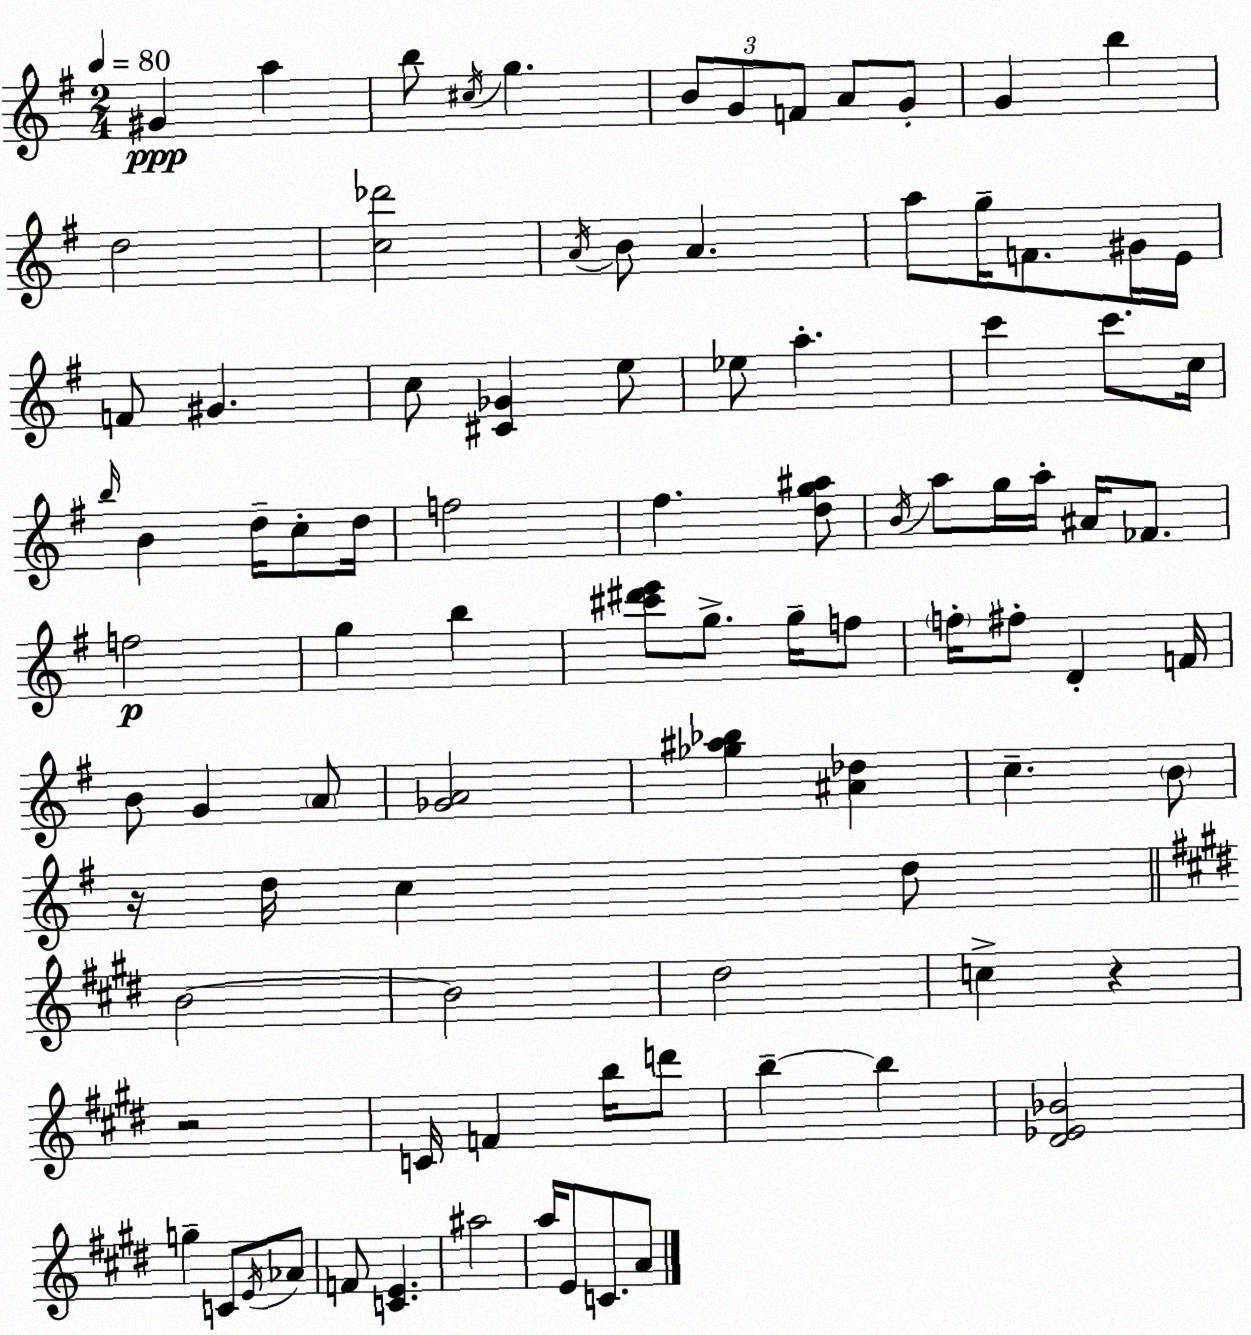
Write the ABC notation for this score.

X:1
T:
M:2/4
L:1/8
Q:1/4=80
K:G
!ppp!^G2 a2 | b {/^c/2} g3 | (3B G =F A .G | G2 b2 |
d4 | [c_d']4 | {/A/2} B A3 | a !tenuto!g/2 =F3/2 ^G/2 E/2 |
=F ^G3 | c [^C_G]2 e | _e .a3 | c'2 c'3/2 c/2 |
{b/2} B2 !tenuto!d/2 .c d/2 | =f4 | f3 [dg^a] | {/B/2} a g/2 .a/2 ^A/2 _F3/2 |
!p!=f4 | g2 b2 | [^c'^d'e'] !accent!g3/2 !tenuto!g/2 =f | .=f/2 .^f .D2 =F/2 |
B G2 A | [_GA]4 | [_g^a_b]2 [^A_d]2 | !tenuto!c3 B |
z/2 d/2 c2 d ||
K:E
B4- | B4 | d4 | !accent!=c2 z2 |
z4 | =C/2 =F2 b/2 =d' | !tenuto!b2- b2 | [D_E_B]4 |
!tenuto!=g2 =C {/E/2} _A | =F [=CE]3 | ^a4 | a/2 E =C3/2 A |]